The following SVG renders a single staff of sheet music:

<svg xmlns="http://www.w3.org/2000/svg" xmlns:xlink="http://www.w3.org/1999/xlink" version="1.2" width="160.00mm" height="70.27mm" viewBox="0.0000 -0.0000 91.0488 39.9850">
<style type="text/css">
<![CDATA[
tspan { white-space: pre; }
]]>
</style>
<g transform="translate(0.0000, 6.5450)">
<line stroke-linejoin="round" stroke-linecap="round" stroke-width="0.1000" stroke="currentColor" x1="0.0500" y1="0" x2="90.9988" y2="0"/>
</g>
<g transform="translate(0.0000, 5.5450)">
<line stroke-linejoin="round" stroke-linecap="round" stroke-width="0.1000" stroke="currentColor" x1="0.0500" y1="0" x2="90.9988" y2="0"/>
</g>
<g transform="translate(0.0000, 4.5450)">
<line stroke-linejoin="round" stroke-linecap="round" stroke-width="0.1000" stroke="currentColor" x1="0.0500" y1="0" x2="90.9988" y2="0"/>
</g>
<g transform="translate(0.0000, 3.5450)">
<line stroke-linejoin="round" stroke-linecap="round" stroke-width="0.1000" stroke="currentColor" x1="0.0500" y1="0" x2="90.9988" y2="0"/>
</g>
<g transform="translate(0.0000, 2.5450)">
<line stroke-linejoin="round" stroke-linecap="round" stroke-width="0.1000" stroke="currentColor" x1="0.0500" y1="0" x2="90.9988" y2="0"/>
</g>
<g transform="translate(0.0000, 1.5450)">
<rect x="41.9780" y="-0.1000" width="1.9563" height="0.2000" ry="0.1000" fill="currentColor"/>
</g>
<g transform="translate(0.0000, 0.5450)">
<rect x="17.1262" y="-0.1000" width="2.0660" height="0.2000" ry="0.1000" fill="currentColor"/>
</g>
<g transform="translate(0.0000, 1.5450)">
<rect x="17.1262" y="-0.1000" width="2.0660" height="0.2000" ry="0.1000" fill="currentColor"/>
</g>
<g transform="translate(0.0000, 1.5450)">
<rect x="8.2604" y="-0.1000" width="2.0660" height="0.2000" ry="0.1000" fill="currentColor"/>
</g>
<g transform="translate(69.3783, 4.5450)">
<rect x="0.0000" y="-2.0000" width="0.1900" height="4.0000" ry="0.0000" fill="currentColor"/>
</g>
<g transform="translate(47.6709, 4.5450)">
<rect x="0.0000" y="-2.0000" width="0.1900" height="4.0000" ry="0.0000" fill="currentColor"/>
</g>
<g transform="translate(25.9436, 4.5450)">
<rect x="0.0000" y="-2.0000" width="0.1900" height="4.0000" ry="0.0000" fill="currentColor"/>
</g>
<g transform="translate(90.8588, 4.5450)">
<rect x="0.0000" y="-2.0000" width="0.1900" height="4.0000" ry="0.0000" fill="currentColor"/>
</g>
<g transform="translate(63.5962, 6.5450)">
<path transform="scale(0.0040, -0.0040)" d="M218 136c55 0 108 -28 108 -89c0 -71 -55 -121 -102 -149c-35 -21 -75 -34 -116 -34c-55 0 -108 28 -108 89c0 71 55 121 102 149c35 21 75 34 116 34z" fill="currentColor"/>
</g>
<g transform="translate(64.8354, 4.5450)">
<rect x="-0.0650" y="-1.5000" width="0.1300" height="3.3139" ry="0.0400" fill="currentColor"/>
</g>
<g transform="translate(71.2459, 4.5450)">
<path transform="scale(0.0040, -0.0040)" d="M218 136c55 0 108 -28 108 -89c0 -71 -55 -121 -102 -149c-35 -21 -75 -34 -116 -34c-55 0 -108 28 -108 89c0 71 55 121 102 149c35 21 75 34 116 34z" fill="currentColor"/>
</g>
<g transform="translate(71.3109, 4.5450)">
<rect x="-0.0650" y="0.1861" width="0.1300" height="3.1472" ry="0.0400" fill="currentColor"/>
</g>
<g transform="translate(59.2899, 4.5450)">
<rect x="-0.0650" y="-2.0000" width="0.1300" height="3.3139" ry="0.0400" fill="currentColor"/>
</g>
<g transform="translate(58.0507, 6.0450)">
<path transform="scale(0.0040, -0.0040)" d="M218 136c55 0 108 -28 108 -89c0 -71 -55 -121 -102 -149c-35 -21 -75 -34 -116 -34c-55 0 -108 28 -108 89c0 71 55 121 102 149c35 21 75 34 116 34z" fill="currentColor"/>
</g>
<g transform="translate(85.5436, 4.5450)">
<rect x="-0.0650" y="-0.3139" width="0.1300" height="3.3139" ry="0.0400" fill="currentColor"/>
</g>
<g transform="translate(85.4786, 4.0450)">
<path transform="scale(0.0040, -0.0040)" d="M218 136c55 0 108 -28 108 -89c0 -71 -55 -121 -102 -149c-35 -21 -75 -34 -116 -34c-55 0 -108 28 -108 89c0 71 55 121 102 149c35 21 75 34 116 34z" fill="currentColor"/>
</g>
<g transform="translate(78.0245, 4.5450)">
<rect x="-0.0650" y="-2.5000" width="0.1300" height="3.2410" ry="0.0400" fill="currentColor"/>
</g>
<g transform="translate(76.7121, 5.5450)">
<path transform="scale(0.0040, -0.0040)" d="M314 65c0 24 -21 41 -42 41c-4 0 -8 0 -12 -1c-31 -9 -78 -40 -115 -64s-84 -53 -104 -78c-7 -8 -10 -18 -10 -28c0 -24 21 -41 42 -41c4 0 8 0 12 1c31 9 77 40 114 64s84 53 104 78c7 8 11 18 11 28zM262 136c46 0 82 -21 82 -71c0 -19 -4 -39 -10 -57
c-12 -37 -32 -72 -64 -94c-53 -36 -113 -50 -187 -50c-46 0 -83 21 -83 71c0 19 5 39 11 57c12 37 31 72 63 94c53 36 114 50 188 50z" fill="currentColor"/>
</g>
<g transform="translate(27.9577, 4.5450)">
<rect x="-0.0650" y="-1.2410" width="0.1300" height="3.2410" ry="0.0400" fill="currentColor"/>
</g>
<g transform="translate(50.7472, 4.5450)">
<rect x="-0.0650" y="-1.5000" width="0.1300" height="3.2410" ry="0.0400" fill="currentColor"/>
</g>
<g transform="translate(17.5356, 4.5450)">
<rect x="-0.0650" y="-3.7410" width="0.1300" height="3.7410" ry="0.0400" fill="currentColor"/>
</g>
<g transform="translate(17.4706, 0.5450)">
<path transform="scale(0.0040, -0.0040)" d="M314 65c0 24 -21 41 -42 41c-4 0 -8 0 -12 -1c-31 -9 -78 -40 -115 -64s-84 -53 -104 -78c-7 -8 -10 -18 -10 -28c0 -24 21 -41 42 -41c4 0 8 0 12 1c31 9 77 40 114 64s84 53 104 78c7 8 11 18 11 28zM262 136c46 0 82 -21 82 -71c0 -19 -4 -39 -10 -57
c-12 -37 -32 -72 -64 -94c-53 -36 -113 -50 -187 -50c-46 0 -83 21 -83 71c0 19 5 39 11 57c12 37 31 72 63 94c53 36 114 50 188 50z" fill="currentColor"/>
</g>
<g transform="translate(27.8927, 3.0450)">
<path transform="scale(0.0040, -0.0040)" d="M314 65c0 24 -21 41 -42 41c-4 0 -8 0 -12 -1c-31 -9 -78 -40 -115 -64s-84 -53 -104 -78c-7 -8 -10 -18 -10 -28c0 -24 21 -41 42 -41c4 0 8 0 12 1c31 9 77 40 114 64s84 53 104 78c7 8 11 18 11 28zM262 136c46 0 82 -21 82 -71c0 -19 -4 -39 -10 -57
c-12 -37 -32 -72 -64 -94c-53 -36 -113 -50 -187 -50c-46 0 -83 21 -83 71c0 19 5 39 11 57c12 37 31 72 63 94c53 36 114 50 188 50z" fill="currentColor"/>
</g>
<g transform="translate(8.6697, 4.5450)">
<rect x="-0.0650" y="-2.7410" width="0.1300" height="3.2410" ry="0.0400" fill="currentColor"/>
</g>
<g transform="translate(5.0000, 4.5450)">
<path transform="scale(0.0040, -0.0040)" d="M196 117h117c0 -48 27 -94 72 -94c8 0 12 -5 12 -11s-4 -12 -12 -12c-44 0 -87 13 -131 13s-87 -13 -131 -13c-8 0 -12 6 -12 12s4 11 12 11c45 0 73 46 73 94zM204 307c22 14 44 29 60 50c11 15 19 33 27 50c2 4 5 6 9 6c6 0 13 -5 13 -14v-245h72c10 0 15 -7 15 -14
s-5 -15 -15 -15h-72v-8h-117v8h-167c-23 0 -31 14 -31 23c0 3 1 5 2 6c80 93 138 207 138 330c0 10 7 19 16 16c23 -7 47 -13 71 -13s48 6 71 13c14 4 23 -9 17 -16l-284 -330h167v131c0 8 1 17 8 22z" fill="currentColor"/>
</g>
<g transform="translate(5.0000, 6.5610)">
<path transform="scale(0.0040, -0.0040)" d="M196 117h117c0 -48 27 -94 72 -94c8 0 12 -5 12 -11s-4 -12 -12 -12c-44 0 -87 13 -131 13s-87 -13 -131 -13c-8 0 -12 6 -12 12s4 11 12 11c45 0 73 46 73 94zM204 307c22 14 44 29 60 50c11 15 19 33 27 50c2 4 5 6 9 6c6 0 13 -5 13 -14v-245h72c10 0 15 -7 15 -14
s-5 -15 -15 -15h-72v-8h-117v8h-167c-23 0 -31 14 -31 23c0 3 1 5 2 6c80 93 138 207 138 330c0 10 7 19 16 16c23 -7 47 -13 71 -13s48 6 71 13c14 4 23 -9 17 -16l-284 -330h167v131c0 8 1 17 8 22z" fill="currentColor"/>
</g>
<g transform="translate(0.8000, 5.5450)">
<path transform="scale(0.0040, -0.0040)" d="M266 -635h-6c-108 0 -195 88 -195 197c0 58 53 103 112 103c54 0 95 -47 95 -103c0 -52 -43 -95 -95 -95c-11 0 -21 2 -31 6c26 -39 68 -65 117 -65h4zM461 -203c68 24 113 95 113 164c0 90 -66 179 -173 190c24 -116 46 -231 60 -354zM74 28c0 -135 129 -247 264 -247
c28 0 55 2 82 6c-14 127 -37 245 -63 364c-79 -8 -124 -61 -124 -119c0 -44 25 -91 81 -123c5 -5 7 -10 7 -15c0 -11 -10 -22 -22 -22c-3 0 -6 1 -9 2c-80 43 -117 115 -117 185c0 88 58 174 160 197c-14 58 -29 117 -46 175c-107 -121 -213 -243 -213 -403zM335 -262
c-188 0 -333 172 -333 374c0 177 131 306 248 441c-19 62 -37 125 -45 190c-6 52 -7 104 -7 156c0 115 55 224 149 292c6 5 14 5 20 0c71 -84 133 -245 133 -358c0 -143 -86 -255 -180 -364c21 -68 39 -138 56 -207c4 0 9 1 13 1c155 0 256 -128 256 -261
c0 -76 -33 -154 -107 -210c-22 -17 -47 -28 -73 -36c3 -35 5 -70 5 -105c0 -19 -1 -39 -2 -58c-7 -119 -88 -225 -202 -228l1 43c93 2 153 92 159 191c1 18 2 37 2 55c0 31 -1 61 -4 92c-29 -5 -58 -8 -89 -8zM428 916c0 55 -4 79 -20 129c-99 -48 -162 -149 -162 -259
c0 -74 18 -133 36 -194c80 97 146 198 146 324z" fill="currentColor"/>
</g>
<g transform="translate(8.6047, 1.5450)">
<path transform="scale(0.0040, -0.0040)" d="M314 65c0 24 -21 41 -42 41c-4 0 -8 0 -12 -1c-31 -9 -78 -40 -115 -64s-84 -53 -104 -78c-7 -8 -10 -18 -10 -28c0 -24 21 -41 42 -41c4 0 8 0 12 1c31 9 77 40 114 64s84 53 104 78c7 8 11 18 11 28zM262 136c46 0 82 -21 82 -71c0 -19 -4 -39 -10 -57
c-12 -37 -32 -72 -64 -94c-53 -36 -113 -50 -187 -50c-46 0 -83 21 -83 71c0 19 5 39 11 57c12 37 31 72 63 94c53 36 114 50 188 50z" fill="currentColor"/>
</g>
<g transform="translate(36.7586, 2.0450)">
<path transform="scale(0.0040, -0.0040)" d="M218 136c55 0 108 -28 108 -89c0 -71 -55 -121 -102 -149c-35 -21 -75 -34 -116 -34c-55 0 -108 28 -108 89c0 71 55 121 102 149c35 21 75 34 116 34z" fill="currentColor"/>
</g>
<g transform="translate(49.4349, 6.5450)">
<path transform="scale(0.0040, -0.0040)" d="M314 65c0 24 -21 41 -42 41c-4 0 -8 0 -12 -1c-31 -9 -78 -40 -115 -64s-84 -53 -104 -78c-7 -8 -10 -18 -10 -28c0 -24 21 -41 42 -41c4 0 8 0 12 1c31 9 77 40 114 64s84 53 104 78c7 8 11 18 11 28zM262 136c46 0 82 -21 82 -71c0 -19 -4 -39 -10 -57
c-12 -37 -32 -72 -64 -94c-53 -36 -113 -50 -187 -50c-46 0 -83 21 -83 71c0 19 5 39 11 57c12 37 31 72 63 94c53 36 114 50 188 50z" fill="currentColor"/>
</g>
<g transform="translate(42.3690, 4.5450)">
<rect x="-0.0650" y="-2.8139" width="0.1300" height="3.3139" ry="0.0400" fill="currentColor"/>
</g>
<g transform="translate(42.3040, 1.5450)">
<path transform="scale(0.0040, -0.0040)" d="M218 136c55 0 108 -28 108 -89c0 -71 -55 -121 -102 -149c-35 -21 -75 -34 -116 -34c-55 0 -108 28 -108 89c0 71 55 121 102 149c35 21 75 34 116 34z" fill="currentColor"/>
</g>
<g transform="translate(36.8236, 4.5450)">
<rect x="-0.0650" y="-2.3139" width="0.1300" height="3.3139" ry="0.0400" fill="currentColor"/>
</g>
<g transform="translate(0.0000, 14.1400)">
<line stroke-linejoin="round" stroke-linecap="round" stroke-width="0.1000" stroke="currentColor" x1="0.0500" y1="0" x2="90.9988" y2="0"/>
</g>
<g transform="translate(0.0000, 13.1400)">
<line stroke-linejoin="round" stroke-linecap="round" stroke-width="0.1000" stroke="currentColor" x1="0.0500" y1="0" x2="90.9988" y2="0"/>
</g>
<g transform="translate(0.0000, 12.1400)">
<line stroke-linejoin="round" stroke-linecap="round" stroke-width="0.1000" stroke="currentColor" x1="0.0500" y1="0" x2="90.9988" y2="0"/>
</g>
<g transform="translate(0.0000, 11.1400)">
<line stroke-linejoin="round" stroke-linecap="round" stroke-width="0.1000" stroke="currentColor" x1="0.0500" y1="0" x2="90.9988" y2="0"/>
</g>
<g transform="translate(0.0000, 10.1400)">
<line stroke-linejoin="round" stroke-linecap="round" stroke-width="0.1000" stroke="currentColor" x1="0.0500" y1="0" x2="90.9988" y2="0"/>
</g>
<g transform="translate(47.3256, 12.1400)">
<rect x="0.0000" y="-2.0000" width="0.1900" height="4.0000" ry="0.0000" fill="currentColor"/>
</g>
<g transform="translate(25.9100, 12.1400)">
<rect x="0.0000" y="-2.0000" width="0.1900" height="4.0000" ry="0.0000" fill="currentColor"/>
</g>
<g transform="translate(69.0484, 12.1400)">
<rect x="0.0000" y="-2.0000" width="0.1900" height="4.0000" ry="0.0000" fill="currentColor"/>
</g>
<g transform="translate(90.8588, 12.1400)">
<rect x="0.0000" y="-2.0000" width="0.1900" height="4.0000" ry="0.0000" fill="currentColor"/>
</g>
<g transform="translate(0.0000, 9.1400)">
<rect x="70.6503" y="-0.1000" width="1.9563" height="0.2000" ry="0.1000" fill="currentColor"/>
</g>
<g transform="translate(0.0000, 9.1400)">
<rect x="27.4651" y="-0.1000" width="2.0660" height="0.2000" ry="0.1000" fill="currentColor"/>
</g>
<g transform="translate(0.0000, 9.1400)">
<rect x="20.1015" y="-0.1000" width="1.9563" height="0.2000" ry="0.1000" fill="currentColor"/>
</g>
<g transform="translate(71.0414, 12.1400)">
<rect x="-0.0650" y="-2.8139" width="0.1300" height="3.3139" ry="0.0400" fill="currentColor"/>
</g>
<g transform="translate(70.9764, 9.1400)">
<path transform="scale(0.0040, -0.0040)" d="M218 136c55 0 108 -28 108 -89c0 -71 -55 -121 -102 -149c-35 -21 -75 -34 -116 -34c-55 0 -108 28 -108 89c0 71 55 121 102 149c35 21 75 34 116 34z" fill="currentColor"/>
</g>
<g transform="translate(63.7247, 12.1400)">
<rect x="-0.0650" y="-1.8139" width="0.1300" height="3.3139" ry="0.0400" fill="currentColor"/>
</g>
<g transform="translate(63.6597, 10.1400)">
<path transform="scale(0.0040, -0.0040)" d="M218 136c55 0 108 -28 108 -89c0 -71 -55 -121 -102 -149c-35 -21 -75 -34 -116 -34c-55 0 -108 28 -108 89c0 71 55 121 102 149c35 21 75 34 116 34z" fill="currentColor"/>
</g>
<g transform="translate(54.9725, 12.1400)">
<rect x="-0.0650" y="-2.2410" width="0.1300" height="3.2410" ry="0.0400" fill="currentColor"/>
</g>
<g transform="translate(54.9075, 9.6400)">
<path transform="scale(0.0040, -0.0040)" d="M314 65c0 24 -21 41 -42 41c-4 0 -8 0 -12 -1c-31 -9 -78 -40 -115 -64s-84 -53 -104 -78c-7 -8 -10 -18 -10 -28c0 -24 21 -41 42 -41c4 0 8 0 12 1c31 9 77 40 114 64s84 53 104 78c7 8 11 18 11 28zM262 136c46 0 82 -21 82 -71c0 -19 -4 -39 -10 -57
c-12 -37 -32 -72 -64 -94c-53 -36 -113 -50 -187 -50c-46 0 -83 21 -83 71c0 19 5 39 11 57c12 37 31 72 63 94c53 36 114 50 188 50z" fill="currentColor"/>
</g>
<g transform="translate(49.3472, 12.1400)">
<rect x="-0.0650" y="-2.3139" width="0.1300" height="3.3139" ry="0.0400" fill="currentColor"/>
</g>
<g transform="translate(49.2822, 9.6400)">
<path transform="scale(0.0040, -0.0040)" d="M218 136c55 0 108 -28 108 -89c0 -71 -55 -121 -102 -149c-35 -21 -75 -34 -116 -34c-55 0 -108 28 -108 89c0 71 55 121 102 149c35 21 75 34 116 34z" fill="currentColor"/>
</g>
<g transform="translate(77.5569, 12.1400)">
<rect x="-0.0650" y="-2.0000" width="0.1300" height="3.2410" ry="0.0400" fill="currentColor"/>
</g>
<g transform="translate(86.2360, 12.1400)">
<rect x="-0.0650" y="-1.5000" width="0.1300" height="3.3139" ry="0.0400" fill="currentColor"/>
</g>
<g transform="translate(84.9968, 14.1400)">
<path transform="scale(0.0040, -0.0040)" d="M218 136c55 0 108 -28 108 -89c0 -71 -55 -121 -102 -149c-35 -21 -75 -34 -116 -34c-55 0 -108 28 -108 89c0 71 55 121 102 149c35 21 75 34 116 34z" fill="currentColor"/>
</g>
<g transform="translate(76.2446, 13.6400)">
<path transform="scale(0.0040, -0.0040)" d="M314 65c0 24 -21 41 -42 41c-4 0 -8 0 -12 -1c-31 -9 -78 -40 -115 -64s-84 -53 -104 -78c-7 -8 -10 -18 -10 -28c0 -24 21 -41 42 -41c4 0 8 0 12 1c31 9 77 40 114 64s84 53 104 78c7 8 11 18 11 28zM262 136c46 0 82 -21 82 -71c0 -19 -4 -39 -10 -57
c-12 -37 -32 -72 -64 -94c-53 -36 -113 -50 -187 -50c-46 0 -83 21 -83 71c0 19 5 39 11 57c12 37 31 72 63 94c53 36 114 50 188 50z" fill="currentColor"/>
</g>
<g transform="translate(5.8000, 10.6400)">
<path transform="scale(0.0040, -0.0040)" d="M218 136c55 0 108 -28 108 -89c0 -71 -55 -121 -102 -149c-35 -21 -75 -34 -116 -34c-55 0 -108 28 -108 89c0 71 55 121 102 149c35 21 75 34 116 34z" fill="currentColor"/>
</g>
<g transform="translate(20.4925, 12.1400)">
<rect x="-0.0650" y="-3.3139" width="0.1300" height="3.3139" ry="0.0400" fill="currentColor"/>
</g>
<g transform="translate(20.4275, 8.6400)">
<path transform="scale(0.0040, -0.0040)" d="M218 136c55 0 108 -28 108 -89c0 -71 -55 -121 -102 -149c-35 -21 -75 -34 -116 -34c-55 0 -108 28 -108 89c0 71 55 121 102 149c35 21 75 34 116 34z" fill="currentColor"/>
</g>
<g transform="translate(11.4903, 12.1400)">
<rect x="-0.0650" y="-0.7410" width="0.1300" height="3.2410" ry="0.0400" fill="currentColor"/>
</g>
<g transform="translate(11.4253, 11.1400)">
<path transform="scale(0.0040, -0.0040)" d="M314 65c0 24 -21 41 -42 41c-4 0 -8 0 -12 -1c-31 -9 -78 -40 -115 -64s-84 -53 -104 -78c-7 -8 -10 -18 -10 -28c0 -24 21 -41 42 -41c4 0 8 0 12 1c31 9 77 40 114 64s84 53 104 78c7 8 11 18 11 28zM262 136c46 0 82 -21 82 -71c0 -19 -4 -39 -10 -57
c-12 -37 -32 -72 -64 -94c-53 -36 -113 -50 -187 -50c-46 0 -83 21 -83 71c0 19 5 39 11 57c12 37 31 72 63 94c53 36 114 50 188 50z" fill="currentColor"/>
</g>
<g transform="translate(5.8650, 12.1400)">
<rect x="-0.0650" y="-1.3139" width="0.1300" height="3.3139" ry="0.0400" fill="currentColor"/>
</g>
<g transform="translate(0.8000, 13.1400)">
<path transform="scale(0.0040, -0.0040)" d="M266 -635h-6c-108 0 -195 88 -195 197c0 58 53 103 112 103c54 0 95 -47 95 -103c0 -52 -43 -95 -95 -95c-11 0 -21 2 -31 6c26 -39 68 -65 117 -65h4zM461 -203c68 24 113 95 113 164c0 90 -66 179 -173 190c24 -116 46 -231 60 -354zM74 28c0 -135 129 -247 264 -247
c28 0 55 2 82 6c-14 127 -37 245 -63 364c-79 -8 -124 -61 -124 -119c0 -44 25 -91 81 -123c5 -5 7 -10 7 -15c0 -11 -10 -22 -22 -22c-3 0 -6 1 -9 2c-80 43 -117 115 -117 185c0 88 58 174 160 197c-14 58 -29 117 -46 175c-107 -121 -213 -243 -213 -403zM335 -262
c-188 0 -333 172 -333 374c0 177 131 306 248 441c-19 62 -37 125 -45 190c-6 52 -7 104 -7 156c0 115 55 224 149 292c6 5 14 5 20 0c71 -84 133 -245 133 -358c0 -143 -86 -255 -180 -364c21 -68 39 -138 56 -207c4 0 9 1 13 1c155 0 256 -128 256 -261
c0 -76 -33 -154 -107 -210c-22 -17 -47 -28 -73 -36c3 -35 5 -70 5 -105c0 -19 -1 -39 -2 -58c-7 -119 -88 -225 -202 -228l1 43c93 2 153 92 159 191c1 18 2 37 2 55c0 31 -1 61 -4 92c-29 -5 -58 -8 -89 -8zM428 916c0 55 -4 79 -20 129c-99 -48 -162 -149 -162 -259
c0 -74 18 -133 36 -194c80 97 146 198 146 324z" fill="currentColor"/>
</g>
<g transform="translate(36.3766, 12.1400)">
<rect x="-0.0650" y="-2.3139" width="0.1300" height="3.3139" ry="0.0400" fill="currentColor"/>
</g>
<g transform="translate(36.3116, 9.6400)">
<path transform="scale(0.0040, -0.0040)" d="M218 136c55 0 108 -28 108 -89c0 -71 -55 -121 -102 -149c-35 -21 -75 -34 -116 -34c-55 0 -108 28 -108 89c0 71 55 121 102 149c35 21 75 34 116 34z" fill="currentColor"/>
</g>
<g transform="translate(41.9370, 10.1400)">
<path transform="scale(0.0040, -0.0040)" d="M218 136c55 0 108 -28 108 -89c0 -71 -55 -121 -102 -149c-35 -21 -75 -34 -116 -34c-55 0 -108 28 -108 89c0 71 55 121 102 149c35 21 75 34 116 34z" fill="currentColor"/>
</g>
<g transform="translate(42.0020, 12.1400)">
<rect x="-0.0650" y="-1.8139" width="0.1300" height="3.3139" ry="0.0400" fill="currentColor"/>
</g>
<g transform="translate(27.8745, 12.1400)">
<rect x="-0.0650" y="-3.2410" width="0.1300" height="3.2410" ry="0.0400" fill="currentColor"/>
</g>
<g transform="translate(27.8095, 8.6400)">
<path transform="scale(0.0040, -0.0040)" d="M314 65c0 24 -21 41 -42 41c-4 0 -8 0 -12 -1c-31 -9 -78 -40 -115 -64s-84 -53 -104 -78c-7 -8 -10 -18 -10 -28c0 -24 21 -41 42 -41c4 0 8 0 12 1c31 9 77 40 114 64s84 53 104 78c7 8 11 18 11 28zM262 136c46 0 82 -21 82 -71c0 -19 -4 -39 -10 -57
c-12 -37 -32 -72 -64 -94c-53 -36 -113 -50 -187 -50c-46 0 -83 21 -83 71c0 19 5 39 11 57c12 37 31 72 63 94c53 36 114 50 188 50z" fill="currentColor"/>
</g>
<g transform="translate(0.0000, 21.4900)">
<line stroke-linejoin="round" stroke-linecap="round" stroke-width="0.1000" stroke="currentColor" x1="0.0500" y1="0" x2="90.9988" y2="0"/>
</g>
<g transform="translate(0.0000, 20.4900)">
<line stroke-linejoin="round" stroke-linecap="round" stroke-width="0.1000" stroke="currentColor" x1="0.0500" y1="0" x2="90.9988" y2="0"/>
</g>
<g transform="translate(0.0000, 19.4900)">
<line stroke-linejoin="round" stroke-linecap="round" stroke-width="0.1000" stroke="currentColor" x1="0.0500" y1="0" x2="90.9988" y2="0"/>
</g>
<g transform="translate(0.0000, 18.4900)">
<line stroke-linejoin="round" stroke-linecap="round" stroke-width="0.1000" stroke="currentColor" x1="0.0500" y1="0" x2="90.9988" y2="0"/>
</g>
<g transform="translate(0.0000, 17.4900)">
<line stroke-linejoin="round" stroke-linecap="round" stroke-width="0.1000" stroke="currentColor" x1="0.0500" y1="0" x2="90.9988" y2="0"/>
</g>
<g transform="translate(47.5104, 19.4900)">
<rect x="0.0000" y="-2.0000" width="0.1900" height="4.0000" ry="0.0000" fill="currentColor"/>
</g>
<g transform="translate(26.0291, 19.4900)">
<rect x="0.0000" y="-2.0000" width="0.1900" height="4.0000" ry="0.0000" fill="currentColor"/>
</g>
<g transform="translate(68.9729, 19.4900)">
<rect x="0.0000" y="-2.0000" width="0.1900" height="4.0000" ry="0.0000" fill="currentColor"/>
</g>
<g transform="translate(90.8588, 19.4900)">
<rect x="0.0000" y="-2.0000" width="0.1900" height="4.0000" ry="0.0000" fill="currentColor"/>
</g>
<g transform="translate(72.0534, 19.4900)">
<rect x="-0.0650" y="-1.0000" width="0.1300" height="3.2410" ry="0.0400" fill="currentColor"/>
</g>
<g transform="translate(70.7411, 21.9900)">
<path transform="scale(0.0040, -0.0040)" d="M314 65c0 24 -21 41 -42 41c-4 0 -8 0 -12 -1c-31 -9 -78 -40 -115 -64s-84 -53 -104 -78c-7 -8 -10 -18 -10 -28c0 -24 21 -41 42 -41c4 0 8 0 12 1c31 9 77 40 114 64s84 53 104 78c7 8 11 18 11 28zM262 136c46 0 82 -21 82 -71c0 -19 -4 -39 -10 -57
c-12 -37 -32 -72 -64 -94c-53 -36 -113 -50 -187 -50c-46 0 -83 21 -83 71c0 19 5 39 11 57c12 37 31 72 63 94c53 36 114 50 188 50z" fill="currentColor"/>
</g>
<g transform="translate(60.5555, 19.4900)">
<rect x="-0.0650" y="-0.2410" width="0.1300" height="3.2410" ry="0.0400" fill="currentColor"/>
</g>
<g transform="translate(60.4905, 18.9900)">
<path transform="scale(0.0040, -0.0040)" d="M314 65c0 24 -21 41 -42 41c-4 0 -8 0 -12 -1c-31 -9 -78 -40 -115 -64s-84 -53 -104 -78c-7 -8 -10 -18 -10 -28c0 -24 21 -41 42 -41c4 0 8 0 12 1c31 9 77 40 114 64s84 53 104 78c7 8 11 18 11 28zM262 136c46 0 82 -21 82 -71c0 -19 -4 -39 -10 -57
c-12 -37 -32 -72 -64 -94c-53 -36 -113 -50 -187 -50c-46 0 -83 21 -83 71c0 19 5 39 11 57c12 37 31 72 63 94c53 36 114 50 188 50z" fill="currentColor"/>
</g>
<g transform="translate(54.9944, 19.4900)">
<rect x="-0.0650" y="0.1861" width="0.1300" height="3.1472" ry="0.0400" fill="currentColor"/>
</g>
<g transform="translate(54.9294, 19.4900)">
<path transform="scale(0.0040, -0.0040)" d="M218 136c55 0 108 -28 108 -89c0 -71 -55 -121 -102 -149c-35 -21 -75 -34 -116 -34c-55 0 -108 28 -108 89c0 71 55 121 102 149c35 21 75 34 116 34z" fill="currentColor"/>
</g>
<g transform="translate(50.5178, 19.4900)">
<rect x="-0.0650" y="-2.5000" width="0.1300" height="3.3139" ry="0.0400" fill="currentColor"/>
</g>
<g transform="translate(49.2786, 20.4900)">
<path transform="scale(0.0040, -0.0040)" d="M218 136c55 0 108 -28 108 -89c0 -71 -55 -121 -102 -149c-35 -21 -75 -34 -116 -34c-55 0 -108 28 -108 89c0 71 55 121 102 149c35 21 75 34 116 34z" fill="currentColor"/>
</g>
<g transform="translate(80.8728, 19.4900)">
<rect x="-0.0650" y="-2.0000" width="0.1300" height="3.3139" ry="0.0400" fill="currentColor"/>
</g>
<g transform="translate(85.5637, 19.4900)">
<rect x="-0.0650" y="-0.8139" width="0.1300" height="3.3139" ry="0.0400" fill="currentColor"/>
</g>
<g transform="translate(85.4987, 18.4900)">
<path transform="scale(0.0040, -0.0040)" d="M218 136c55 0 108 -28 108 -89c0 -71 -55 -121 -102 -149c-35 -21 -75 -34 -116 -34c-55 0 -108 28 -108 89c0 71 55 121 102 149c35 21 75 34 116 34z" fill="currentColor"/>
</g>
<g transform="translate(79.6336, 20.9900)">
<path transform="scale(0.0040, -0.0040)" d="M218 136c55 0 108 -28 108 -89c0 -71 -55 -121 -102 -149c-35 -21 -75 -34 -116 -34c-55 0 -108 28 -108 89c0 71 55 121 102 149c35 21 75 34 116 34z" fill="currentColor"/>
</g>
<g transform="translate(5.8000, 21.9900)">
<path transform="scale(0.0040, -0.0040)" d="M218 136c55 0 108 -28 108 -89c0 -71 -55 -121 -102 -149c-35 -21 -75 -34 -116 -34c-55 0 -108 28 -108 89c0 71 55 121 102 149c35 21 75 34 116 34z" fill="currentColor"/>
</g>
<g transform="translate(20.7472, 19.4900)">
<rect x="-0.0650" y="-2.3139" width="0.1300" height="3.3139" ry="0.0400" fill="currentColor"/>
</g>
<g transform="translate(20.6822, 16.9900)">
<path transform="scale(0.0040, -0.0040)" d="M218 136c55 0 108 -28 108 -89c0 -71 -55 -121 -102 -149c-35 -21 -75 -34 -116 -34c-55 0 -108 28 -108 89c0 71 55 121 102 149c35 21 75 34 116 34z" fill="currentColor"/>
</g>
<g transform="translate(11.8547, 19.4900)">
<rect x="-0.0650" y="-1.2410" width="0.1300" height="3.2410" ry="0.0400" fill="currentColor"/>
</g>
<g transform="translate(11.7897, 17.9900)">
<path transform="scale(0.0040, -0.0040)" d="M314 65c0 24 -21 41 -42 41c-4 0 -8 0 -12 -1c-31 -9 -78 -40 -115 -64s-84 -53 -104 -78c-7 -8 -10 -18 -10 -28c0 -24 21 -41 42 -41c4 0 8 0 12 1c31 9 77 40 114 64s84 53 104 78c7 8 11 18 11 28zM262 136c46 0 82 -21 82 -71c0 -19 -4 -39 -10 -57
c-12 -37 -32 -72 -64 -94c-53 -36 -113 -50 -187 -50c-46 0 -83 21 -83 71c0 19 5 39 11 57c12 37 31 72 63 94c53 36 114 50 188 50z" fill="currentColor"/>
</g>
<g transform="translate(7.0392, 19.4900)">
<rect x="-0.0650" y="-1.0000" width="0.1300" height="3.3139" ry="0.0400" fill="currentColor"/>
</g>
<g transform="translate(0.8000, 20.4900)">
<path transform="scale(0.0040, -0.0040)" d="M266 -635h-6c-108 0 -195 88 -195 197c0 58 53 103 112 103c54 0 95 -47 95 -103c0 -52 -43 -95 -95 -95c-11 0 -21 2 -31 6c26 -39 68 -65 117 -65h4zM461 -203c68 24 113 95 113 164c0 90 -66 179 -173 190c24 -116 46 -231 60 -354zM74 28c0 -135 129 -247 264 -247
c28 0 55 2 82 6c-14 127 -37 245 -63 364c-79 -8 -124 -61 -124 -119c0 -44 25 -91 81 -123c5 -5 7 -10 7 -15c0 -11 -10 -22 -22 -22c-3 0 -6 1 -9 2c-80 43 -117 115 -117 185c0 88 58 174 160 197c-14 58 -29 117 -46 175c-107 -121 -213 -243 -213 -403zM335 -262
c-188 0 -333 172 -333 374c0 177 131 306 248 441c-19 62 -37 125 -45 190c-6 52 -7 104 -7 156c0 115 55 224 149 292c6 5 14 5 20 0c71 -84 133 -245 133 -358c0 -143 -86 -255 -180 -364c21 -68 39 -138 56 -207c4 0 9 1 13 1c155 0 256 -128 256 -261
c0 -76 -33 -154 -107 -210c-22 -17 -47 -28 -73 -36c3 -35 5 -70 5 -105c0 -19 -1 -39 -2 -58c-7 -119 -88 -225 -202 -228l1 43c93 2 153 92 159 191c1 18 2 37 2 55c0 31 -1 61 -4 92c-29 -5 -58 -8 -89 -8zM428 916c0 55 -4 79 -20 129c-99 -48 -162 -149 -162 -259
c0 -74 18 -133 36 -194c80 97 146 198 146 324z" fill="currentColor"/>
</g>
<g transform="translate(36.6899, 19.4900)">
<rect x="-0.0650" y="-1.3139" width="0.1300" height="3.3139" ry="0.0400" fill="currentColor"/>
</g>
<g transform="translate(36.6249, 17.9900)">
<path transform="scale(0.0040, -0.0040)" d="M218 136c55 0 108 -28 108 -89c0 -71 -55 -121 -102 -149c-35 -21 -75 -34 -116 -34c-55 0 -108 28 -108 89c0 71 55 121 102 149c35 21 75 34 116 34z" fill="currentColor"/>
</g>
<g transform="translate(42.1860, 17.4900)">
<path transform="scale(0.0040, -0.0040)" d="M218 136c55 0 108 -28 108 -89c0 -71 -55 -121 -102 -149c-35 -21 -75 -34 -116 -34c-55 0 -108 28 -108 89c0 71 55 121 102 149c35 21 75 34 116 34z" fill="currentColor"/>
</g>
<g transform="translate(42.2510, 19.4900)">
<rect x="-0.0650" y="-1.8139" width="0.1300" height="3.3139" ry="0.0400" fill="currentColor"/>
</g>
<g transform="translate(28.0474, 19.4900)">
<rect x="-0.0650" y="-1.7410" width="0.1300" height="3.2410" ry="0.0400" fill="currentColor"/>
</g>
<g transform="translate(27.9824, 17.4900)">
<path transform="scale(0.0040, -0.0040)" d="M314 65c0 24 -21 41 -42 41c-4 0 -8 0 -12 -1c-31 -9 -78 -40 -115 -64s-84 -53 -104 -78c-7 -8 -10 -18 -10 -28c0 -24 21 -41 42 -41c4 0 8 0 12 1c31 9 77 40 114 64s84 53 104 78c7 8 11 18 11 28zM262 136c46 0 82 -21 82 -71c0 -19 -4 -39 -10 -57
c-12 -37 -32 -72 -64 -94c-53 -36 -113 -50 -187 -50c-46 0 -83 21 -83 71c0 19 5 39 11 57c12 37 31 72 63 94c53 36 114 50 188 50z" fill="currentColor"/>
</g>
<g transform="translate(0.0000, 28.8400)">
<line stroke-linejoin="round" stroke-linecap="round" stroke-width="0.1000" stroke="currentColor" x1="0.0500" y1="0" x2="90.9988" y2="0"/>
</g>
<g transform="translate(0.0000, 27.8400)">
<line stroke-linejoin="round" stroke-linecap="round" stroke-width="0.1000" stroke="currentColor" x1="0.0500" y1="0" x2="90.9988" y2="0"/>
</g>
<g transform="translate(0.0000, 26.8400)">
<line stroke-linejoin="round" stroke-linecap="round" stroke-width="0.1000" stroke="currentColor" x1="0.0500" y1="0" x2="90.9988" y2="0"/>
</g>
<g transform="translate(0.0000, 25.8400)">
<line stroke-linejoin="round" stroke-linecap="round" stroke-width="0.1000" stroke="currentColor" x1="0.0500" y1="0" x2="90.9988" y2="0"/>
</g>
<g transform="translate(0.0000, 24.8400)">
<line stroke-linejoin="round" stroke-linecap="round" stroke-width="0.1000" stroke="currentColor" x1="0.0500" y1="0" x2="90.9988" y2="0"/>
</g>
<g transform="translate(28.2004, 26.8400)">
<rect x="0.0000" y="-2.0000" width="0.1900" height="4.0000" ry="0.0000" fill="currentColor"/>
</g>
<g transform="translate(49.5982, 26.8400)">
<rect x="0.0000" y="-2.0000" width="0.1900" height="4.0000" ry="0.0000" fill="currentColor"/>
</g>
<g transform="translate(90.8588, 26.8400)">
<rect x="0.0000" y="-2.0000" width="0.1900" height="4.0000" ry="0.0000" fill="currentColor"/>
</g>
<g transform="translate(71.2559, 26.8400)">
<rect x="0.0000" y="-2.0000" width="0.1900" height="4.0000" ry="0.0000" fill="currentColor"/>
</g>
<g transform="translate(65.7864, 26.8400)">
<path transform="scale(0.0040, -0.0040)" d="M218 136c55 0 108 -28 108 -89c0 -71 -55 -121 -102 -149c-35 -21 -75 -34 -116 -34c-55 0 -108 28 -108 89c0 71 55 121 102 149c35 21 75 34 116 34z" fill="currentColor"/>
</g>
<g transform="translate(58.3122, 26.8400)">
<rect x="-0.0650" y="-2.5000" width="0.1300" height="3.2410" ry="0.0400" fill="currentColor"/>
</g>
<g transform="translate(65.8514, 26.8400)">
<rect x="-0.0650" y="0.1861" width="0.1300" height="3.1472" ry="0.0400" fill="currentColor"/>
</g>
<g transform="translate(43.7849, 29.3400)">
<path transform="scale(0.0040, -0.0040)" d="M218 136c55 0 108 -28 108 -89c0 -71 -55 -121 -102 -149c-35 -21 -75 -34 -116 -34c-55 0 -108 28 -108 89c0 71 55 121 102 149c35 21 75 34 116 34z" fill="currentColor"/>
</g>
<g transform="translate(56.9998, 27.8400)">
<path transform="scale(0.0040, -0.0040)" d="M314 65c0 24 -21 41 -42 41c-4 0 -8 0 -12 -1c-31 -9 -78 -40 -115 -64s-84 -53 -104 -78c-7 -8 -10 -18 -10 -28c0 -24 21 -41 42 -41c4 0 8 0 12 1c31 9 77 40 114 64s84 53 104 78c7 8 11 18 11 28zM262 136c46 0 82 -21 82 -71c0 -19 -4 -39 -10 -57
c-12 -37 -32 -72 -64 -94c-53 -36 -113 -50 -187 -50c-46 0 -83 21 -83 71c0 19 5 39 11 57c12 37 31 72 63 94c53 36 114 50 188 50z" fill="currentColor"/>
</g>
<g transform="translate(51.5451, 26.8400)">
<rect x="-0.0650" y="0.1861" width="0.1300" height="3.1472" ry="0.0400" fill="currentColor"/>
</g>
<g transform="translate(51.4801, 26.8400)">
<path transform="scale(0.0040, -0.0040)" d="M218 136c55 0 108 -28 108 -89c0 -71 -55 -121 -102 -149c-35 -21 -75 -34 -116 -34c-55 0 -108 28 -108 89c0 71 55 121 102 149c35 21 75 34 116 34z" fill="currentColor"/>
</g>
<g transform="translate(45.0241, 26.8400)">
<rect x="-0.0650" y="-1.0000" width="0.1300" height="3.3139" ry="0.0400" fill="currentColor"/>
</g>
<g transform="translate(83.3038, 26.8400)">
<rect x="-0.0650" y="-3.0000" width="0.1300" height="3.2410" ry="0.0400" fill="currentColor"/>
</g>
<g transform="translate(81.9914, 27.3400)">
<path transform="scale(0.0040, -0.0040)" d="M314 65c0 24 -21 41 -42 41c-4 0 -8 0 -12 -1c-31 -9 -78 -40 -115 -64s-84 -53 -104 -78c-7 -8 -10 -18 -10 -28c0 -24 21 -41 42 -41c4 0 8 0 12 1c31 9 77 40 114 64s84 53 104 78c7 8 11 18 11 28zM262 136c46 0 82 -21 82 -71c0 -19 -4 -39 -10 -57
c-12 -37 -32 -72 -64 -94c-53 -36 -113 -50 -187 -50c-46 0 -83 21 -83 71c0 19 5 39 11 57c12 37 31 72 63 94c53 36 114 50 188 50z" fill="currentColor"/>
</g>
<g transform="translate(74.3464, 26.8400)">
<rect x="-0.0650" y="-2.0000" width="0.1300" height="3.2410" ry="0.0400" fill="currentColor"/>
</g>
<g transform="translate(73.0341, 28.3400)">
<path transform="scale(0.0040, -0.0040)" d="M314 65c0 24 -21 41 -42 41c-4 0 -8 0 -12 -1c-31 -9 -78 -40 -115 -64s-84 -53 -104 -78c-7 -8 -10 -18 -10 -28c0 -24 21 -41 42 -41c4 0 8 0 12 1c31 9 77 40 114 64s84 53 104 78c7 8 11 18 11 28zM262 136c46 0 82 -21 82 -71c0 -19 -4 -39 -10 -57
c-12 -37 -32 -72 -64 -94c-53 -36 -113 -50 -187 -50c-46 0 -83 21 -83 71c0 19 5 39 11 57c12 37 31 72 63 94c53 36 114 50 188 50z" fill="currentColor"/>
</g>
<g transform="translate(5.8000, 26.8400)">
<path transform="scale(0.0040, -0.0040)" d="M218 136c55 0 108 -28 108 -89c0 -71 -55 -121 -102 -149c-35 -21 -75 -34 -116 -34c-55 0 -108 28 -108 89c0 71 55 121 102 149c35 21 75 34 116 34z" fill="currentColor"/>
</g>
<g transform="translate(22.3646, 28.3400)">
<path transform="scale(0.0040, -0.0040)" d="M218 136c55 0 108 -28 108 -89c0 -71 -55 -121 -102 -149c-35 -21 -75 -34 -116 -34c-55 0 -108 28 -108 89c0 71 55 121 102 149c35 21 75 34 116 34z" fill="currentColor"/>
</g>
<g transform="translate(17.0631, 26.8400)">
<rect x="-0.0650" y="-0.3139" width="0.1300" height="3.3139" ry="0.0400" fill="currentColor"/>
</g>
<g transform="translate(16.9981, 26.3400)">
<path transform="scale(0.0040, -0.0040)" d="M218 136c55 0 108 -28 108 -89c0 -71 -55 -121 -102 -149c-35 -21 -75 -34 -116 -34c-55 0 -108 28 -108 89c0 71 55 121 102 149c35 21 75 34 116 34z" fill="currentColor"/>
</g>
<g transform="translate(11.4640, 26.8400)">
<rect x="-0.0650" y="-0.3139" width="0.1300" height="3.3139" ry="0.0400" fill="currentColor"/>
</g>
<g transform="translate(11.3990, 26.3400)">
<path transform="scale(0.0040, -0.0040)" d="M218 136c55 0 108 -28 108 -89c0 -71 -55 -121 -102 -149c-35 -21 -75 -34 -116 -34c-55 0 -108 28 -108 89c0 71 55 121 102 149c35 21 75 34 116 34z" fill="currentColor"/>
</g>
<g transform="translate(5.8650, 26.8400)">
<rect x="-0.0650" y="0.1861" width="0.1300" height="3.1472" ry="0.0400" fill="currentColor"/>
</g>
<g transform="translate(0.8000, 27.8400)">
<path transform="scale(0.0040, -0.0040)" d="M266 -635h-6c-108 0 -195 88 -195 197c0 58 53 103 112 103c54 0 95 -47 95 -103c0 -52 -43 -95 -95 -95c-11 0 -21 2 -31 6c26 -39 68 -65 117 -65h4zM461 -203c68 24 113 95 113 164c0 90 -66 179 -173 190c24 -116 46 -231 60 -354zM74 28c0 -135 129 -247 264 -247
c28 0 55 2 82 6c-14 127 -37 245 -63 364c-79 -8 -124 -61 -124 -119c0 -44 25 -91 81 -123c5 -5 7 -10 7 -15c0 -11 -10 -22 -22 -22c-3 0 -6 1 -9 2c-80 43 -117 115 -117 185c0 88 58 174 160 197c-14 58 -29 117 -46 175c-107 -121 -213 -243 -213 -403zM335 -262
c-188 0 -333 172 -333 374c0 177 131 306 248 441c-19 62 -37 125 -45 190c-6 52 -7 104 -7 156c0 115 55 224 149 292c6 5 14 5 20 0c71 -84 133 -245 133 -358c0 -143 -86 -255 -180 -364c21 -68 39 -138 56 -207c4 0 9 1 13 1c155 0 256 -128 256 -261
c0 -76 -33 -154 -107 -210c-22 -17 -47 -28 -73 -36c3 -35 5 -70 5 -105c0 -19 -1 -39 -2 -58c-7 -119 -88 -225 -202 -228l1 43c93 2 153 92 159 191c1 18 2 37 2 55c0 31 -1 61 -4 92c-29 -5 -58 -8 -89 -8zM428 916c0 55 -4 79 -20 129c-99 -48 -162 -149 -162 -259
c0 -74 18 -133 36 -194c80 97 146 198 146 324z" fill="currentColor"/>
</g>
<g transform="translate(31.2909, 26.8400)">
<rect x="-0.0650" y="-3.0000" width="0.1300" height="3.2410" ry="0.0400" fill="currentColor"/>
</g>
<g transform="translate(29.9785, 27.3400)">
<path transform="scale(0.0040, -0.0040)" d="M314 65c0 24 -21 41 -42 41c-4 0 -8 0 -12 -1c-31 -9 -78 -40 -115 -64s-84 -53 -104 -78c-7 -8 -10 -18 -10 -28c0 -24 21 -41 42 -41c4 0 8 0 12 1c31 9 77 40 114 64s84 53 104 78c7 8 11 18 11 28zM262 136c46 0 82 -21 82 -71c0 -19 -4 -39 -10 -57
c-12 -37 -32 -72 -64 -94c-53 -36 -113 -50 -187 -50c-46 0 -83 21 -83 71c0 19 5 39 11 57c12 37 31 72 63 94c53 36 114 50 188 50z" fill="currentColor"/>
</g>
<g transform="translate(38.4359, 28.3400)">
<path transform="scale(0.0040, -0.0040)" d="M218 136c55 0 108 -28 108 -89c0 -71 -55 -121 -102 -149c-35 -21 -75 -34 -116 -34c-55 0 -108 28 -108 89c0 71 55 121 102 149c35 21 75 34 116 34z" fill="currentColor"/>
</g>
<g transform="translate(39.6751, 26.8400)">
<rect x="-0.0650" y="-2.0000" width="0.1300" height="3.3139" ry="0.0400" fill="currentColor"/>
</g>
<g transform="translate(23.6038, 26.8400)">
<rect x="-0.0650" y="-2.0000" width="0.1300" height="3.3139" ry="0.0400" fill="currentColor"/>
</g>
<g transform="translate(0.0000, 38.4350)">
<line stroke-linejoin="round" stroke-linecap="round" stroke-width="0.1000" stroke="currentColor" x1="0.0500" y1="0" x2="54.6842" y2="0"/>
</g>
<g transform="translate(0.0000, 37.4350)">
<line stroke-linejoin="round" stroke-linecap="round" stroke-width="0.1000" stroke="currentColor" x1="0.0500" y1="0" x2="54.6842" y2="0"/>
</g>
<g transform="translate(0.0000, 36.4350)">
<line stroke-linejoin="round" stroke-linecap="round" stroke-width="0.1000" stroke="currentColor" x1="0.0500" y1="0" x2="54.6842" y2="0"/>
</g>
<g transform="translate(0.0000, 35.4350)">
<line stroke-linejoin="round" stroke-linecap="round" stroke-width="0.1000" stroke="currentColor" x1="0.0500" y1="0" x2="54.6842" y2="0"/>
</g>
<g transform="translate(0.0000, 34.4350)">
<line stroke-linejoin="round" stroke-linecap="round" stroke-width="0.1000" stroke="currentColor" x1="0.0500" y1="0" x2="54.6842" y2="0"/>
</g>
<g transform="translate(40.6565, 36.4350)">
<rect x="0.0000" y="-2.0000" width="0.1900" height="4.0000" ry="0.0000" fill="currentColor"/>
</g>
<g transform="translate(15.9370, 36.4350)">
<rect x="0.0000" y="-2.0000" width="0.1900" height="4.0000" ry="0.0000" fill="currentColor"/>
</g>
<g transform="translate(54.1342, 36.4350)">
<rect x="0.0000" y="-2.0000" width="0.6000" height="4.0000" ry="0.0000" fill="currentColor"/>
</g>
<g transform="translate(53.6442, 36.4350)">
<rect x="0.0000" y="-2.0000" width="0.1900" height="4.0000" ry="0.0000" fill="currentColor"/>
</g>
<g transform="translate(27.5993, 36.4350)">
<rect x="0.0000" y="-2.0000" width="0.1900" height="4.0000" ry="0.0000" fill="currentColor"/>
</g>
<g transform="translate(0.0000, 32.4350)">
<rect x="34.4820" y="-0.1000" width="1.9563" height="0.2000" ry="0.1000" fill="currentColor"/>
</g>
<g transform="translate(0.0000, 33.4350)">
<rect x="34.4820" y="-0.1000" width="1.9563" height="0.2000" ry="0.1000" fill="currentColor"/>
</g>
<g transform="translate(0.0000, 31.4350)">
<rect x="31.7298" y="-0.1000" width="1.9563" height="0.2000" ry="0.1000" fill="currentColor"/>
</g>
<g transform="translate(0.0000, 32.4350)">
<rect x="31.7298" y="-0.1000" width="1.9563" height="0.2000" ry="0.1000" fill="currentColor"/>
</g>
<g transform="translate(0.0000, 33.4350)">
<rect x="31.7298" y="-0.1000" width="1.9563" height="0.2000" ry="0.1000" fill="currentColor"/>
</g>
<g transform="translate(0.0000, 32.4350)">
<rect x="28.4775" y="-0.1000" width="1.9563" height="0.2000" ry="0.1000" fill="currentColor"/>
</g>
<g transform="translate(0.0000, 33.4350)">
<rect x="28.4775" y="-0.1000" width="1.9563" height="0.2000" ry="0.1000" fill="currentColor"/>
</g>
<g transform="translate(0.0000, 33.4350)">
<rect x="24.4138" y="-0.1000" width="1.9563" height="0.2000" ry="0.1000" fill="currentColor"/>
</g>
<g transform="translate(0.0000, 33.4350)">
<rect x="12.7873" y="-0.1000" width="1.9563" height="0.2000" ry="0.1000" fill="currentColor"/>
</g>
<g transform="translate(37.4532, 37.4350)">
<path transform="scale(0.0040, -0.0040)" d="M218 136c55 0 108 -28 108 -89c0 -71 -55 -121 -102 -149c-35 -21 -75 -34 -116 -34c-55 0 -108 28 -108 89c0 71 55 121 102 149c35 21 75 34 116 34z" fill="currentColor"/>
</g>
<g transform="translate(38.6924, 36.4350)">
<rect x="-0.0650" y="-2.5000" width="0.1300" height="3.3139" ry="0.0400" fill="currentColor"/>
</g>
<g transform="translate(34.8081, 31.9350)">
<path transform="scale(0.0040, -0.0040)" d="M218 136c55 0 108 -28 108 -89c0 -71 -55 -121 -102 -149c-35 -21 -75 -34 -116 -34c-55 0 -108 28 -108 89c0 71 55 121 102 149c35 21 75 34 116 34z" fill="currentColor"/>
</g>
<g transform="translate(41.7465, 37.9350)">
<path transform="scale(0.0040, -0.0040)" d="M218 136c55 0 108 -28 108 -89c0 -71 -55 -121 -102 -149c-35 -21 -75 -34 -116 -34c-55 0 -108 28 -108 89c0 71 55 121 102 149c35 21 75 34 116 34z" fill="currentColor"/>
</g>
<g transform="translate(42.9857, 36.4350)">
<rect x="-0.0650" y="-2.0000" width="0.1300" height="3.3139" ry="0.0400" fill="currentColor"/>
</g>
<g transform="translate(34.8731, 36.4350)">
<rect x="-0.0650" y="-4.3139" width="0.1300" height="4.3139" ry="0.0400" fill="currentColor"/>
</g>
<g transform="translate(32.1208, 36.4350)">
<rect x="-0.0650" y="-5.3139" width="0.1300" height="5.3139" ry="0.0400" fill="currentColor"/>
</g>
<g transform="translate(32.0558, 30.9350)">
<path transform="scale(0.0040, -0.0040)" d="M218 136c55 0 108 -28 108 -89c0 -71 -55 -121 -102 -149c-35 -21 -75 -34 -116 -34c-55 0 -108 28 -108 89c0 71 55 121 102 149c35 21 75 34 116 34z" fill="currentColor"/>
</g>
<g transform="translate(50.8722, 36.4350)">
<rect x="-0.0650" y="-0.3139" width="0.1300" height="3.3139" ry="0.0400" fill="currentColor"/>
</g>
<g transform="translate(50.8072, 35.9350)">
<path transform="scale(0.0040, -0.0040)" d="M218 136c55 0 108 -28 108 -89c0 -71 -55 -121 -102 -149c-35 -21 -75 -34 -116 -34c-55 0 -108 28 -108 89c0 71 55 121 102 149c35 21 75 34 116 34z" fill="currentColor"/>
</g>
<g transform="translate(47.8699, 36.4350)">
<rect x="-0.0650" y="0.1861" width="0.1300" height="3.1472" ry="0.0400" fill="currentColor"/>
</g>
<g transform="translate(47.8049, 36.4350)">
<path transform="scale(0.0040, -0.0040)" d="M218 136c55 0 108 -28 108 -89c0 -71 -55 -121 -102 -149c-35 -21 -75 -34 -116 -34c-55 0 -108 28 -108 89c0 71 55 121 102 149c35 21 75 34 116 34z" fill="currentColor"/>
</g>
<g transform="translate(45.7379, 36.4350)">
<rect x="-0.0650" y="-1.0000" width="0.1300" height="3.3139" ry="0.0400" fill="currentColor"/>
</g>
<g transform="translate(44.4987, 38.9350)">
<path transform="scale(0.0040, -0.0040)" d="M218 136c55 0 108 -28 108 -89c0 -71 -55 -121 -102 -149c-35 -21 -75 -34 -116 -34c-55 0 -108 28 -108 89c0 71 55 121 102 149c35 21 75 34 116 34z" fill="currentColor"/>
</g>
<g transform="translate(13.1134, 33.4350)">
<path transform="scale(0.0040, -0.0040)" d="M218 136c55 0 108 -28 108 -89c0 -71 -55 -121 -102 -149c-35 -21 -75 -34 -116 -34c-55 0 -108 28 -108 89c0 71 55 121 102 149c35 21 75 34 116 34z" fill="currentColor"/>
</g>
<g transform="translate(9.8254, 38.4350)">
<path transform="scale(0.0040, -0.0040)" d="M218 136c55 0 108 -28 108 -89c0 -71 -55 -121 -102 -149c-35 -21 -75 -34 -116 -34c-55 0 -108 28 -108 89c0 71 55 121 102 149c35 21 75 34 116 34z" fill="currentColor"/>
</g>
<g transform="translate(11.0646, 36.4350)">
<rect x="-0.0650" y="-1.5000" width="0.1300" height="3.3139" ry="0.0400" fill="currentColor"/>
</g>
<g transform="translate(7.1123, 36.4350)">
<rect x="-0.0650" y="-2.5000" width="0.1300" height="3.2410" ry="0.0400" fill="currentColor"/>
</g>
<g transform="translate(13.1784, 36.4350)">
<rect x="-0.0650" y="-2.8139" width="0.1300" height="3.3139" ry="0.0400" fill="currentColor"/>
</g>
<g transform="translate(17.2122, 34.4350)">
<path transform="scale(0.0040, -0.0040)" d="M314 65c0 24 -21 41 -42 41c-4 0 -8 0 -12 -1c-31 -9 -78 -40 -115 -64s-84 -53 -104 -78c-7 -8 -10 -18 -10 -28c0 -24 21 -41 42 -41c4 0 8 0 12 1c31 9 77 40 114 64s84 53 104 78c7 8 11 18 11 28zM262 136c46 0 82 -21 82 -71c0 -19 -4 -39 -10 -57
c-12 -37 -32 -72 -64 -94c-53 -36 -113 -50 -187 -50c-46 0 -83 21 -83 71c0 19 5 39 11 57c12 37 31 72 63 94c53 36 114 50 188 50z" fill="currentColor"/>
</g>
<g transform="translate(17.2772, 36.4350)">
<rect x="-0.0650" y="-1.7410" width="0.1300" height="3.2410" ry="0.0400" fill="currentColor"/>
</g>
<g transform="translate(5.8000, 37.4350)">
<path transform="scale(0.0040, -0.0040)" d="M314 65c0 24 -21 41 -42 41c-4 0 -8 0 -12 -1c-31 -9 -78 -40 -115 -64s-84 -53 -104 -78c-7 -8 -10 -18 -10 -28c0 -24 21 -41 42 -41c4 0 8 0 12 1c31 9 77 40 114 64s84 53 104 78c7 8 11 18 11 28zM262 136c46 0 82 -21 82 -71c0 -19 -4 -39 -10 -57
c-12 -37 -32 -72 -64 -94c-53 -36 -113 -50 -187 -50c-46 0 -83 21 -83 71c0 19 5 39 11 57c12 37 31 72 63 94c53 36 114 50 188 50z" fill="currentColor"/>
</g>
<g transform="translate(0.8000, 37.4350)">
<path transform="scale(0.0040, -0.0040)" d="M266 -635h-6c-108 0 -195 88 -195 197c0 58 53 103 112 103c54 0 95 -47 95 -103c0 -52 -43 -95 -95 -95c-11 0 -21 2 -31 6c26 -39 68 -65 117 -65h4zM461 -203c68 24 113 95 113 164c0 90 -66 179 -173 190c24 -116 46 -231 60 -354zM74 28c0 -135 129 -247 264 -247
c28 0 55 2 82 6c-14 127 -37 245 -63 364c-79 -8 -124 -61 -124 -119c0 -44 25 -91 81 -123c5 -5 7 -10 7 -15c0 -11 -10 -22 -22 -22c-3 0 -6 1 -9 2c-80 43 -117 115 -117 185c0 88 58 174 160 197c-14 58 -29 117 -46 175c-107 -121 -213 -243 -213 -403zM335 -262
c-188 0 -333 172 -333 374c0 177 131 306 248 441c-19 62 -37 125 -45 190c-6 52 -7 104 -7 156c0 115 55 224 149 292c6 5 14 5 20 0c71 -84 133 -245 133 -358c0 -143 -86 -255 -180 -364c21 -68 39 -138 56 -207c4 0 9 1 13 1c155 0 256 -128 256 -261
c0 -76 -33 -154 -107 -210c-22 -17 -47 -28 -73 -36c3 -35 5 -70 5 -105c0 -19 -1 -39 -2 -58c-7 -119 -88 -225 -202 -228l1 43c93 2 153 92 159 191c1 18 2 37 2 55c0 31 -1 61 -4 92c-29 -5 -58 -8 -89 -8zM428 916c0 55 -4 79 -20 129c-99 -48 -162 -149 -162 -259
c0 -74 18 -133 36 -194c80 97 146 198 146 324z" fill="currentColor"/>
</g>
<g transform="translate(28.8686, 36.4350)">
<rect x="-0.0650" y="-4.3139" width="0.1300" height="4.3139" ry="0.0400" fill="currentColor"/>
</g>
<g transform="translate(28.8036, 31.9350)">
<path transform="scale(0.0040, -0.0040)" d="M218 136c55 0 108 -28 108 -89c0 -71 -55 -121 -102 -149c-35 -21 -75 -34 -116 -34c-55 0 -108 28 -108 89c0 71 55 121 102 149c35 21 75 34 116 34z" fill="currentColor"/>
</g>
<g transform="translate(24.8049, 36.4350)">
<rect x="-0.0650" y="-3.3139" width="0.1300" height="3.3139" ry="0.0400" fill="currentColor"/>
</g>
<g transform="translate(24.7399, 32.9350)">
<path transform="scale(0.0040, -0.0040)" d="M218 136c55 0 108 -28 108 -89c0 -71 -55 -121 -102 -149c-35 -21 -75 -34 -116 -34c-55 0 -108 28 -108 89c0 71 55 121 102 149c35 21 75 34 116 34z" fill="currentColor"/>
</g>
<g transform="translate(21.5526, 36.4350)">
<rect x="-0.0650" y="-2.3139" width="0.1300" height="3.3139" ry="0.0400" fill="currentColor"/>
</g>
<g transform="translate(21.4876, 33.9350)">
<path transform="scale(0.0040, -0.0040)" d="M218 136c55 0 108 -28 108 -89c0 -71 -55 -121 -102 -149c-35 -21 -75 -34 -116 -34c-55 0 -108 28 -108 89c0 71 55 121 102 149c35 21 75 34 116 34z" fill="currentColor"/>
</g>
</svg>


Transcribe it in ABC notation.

X:1
T:
M:4/4
L:1/8
K:C
a4 c'4 | e4 g2 a2 | E4 F2 E2 | B2 G4 c2 |
e2 d4 b2 | b4 g2 f2 | g2 g4 f2 | a2 F4 E2 |
D2 e4 g2 | f4 e2 f2 | G2 B2 c4 | D4 F2 d2 |
B2 c2 c2 F2 | A4 F2 D2 | B2 G4 B2 | F4 A4 |
G4 E2 a2 | f4 g2 b2 | d'2 f'2 d'2 G2 | F2 D2 B2 c2 |]